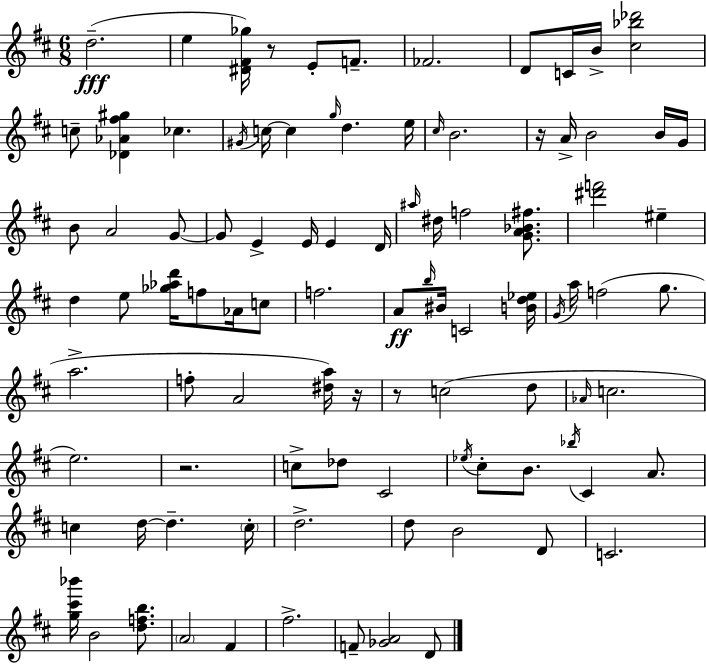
{
  \clef treble
  \numericTimeSignature
  \time 6/8
  \key d \major
  d''2.--(\fff | e''4 <dis' fis' ges''>16) r8 e'8-. f'8.-- | fes'2. | d'8 c'16 b'16-> <cis'' bes'' des'''>2 | \break c''8-- <des' aes' fis'' gis''>4 ces''4. | \acciaccatura { gis'16 } c''16~ c''4 \grace { g''16 } d''4. e''16 | \grace { cis''16 } b'2. | r16 a'16-> b'2 b'16 g'16 | \break b'8 a'2 g'8~ | g'8 e'4-> e'16 e'4 d'16 | \grace { ais''16 } dis''16 f''2 <g' a' bes' fis''>8. | <dis''' f'''>2 eis''4-- | \break d''4 e''8 <ges'' aes'' d'''>16 f''8 aes'16 c''8 | f''2. | a'8\ff \grace { b''16 } bis'16 c'2 <b' d'' ees''>16 | \acciaccatura { g'16 } a''16 f''2( g''8. | \break a''2.-> | f''8-. a'2 <dis'' a''>16) r16 | r8 c''2( d''8 | \grace { aes'16 } c''2. | \break e''2.) | r2. | c''8-> des''8 cis'2 | \acciaccatura { ees''16 } cis''8-. b'8. \acciaccatura { bes''16 } cis'4 a'8. | \break c''4 d''16~ d''4.-- \parenthesize c''16-. | d''2.-> | d''8 b'2 d'8 | c'2. | \break <g'' cis''' bes'''>16 b'2 <d'' f'' b''>8. | \parenthesize a'2 fis'4 | fis''2.-> | f'8-- <ges' a'>2 d'8 | \break \bar "|."
}